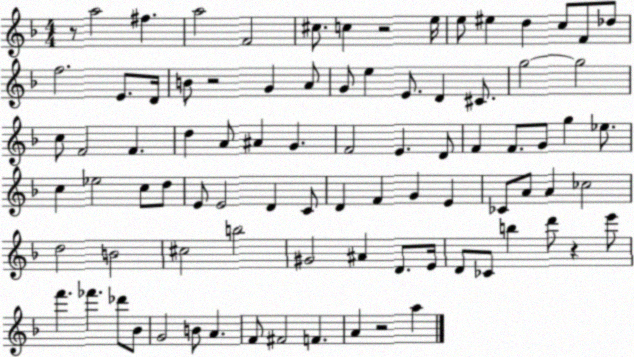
X:1
T:
M:4/4
L:1/8
K:F
z a4 ^f3 | a4 F4 | ^c3/2 =c2 z4 e/2 | e ^e2 d2 c F _d |
f6 E3/2 D/2 | =B z4 G2 A | G e2 E3/2 D2 ^C3/2 | g4- g4 |
c F4 F3 | d2 A ^A2 G3 | F4 E3 D | F2 F3/2 G g2 _e3/2 |
c2 _e4 c d | E E4 D2 C | D2 F2 G2 E2 | _C A A2 _c4 |
d4 =B4 | ^c4 =b4 | ^G4 ^A2 D3/2 E/2 | D _C =b2 d' z2 e' |
f'3 _f'3 _d' B | G4 =B A3 | F ^F4 =F3 | A2 z4 a2 |]